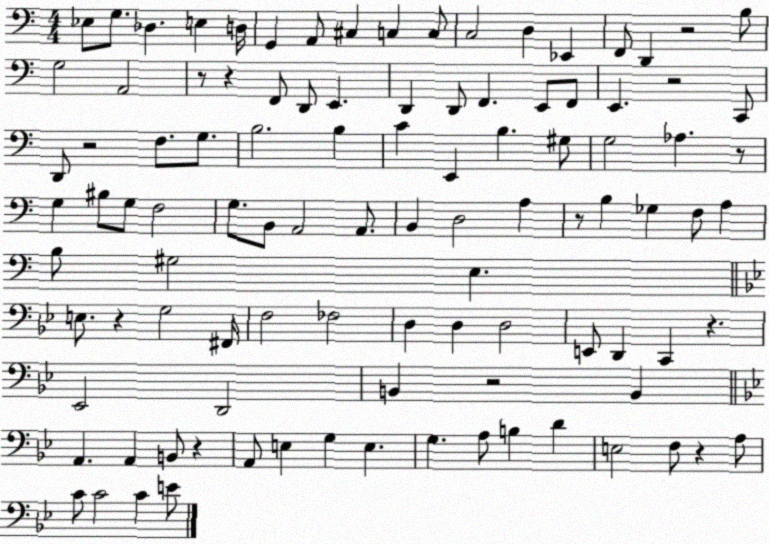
X:1
T:
M:4/4
L:1/8
K:C clef=bass
_E, G,3/2 _D,3 =E,2 =D,/2 | G,,2 A,, ^C,2 =C,2 =C, | C,4 D,2 _E,,2 | F,, D,,2 z4 B, |
G,4 A,,4 | z z2 F,, D,, E,,3 | D,,2 D,, F,,3 E,, F,, | E,,3 z4 C,, |
D,, z4 F,3/2 G,3/2 | B,6 B,2 | C2 E,,2 B,3 ^G, | G,4 _A,3 z |
G,2 ^B, G, F,4 | G,3/2 B,, A,,4 A,,3/2 | B,,2 D,4 A,2 | z B,2 _G,2 F, A,2 |
B, ^G,4 E,3 ||
K:Bb clef=bass
=E,3/2 z2 G,4 ^F,,/2 | F,4 _F,4 | D,2 D,2 D,4 | =E,, D,,2 C,,2 z3 |
E,,4 D,,4 | =B,,2 z4 =B,,2 ||
K:Bb clef=bass
A,,3 A,,2 =B,, z2 | A,, =E,2 G,2 =E,3 | G,3 A, =B,2 D2 | =E,4 F, z2 A, |
C C4 C2 =E |]